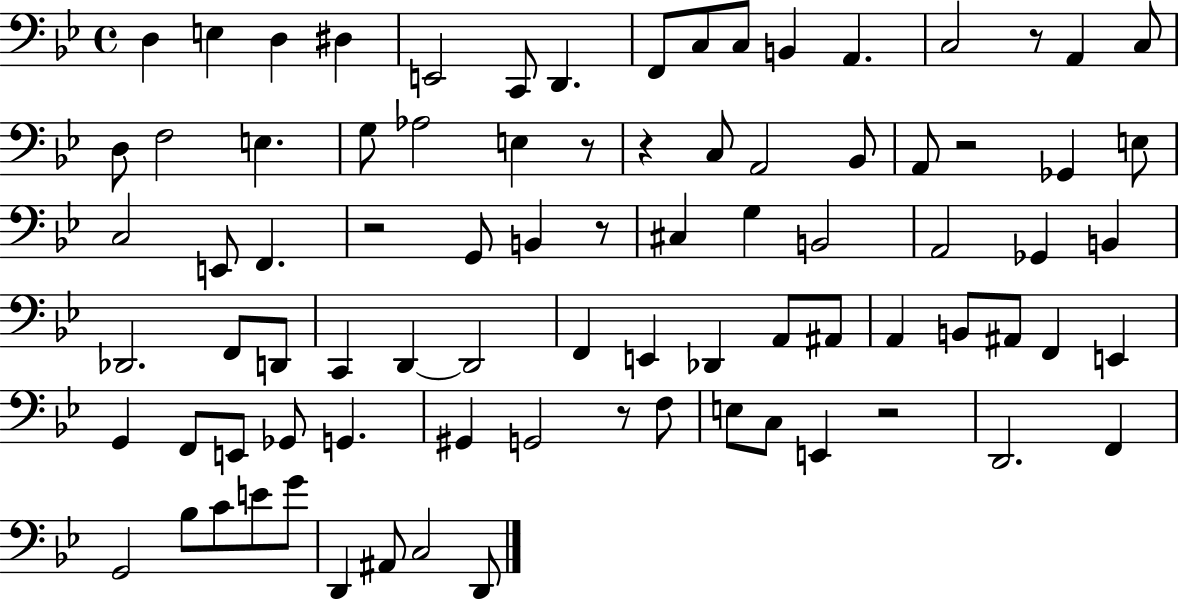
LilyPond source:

{
  \clef bass
  \time 4/4
  \defaultTimeSignature
  \key bes \major
  d4 e4 d4 dis4 | e,2 c,8 d,4. | f,8 c8 c8 b,4 a,4. | c2 r8 a,4 c8 | \break d8 f2 e4. | g8 aes2 e4 r8 | r4 c8 a,2 bes,8 | a,8 r2 ges,4 e8 | \break c2 e,8 f,4. | r2 g,8 b,4 r8 | cis4 g4 b,2 | a,2 ges,4 b,4 | \break des,2. f,8 d,8 | c,4 d,4~ d,2 | f,4 e,4 des,4 a,8 ais,8 | a,4 b,8 ais,8 f,4 e,4 | \break g,4 f,8 e,8 ges,8 g,4. | gis,4 g,2 r8 f8 | e8 c8 e,4 r2 | d,2. f,4 | \break g,2 bes8 c'8 e'8 g'8 | d,4 ais,8 c2 d,8 | \bar "|."
}